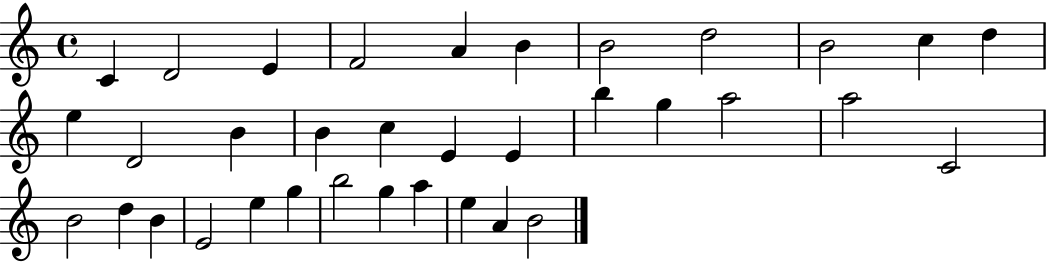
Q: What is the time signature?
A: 4/4